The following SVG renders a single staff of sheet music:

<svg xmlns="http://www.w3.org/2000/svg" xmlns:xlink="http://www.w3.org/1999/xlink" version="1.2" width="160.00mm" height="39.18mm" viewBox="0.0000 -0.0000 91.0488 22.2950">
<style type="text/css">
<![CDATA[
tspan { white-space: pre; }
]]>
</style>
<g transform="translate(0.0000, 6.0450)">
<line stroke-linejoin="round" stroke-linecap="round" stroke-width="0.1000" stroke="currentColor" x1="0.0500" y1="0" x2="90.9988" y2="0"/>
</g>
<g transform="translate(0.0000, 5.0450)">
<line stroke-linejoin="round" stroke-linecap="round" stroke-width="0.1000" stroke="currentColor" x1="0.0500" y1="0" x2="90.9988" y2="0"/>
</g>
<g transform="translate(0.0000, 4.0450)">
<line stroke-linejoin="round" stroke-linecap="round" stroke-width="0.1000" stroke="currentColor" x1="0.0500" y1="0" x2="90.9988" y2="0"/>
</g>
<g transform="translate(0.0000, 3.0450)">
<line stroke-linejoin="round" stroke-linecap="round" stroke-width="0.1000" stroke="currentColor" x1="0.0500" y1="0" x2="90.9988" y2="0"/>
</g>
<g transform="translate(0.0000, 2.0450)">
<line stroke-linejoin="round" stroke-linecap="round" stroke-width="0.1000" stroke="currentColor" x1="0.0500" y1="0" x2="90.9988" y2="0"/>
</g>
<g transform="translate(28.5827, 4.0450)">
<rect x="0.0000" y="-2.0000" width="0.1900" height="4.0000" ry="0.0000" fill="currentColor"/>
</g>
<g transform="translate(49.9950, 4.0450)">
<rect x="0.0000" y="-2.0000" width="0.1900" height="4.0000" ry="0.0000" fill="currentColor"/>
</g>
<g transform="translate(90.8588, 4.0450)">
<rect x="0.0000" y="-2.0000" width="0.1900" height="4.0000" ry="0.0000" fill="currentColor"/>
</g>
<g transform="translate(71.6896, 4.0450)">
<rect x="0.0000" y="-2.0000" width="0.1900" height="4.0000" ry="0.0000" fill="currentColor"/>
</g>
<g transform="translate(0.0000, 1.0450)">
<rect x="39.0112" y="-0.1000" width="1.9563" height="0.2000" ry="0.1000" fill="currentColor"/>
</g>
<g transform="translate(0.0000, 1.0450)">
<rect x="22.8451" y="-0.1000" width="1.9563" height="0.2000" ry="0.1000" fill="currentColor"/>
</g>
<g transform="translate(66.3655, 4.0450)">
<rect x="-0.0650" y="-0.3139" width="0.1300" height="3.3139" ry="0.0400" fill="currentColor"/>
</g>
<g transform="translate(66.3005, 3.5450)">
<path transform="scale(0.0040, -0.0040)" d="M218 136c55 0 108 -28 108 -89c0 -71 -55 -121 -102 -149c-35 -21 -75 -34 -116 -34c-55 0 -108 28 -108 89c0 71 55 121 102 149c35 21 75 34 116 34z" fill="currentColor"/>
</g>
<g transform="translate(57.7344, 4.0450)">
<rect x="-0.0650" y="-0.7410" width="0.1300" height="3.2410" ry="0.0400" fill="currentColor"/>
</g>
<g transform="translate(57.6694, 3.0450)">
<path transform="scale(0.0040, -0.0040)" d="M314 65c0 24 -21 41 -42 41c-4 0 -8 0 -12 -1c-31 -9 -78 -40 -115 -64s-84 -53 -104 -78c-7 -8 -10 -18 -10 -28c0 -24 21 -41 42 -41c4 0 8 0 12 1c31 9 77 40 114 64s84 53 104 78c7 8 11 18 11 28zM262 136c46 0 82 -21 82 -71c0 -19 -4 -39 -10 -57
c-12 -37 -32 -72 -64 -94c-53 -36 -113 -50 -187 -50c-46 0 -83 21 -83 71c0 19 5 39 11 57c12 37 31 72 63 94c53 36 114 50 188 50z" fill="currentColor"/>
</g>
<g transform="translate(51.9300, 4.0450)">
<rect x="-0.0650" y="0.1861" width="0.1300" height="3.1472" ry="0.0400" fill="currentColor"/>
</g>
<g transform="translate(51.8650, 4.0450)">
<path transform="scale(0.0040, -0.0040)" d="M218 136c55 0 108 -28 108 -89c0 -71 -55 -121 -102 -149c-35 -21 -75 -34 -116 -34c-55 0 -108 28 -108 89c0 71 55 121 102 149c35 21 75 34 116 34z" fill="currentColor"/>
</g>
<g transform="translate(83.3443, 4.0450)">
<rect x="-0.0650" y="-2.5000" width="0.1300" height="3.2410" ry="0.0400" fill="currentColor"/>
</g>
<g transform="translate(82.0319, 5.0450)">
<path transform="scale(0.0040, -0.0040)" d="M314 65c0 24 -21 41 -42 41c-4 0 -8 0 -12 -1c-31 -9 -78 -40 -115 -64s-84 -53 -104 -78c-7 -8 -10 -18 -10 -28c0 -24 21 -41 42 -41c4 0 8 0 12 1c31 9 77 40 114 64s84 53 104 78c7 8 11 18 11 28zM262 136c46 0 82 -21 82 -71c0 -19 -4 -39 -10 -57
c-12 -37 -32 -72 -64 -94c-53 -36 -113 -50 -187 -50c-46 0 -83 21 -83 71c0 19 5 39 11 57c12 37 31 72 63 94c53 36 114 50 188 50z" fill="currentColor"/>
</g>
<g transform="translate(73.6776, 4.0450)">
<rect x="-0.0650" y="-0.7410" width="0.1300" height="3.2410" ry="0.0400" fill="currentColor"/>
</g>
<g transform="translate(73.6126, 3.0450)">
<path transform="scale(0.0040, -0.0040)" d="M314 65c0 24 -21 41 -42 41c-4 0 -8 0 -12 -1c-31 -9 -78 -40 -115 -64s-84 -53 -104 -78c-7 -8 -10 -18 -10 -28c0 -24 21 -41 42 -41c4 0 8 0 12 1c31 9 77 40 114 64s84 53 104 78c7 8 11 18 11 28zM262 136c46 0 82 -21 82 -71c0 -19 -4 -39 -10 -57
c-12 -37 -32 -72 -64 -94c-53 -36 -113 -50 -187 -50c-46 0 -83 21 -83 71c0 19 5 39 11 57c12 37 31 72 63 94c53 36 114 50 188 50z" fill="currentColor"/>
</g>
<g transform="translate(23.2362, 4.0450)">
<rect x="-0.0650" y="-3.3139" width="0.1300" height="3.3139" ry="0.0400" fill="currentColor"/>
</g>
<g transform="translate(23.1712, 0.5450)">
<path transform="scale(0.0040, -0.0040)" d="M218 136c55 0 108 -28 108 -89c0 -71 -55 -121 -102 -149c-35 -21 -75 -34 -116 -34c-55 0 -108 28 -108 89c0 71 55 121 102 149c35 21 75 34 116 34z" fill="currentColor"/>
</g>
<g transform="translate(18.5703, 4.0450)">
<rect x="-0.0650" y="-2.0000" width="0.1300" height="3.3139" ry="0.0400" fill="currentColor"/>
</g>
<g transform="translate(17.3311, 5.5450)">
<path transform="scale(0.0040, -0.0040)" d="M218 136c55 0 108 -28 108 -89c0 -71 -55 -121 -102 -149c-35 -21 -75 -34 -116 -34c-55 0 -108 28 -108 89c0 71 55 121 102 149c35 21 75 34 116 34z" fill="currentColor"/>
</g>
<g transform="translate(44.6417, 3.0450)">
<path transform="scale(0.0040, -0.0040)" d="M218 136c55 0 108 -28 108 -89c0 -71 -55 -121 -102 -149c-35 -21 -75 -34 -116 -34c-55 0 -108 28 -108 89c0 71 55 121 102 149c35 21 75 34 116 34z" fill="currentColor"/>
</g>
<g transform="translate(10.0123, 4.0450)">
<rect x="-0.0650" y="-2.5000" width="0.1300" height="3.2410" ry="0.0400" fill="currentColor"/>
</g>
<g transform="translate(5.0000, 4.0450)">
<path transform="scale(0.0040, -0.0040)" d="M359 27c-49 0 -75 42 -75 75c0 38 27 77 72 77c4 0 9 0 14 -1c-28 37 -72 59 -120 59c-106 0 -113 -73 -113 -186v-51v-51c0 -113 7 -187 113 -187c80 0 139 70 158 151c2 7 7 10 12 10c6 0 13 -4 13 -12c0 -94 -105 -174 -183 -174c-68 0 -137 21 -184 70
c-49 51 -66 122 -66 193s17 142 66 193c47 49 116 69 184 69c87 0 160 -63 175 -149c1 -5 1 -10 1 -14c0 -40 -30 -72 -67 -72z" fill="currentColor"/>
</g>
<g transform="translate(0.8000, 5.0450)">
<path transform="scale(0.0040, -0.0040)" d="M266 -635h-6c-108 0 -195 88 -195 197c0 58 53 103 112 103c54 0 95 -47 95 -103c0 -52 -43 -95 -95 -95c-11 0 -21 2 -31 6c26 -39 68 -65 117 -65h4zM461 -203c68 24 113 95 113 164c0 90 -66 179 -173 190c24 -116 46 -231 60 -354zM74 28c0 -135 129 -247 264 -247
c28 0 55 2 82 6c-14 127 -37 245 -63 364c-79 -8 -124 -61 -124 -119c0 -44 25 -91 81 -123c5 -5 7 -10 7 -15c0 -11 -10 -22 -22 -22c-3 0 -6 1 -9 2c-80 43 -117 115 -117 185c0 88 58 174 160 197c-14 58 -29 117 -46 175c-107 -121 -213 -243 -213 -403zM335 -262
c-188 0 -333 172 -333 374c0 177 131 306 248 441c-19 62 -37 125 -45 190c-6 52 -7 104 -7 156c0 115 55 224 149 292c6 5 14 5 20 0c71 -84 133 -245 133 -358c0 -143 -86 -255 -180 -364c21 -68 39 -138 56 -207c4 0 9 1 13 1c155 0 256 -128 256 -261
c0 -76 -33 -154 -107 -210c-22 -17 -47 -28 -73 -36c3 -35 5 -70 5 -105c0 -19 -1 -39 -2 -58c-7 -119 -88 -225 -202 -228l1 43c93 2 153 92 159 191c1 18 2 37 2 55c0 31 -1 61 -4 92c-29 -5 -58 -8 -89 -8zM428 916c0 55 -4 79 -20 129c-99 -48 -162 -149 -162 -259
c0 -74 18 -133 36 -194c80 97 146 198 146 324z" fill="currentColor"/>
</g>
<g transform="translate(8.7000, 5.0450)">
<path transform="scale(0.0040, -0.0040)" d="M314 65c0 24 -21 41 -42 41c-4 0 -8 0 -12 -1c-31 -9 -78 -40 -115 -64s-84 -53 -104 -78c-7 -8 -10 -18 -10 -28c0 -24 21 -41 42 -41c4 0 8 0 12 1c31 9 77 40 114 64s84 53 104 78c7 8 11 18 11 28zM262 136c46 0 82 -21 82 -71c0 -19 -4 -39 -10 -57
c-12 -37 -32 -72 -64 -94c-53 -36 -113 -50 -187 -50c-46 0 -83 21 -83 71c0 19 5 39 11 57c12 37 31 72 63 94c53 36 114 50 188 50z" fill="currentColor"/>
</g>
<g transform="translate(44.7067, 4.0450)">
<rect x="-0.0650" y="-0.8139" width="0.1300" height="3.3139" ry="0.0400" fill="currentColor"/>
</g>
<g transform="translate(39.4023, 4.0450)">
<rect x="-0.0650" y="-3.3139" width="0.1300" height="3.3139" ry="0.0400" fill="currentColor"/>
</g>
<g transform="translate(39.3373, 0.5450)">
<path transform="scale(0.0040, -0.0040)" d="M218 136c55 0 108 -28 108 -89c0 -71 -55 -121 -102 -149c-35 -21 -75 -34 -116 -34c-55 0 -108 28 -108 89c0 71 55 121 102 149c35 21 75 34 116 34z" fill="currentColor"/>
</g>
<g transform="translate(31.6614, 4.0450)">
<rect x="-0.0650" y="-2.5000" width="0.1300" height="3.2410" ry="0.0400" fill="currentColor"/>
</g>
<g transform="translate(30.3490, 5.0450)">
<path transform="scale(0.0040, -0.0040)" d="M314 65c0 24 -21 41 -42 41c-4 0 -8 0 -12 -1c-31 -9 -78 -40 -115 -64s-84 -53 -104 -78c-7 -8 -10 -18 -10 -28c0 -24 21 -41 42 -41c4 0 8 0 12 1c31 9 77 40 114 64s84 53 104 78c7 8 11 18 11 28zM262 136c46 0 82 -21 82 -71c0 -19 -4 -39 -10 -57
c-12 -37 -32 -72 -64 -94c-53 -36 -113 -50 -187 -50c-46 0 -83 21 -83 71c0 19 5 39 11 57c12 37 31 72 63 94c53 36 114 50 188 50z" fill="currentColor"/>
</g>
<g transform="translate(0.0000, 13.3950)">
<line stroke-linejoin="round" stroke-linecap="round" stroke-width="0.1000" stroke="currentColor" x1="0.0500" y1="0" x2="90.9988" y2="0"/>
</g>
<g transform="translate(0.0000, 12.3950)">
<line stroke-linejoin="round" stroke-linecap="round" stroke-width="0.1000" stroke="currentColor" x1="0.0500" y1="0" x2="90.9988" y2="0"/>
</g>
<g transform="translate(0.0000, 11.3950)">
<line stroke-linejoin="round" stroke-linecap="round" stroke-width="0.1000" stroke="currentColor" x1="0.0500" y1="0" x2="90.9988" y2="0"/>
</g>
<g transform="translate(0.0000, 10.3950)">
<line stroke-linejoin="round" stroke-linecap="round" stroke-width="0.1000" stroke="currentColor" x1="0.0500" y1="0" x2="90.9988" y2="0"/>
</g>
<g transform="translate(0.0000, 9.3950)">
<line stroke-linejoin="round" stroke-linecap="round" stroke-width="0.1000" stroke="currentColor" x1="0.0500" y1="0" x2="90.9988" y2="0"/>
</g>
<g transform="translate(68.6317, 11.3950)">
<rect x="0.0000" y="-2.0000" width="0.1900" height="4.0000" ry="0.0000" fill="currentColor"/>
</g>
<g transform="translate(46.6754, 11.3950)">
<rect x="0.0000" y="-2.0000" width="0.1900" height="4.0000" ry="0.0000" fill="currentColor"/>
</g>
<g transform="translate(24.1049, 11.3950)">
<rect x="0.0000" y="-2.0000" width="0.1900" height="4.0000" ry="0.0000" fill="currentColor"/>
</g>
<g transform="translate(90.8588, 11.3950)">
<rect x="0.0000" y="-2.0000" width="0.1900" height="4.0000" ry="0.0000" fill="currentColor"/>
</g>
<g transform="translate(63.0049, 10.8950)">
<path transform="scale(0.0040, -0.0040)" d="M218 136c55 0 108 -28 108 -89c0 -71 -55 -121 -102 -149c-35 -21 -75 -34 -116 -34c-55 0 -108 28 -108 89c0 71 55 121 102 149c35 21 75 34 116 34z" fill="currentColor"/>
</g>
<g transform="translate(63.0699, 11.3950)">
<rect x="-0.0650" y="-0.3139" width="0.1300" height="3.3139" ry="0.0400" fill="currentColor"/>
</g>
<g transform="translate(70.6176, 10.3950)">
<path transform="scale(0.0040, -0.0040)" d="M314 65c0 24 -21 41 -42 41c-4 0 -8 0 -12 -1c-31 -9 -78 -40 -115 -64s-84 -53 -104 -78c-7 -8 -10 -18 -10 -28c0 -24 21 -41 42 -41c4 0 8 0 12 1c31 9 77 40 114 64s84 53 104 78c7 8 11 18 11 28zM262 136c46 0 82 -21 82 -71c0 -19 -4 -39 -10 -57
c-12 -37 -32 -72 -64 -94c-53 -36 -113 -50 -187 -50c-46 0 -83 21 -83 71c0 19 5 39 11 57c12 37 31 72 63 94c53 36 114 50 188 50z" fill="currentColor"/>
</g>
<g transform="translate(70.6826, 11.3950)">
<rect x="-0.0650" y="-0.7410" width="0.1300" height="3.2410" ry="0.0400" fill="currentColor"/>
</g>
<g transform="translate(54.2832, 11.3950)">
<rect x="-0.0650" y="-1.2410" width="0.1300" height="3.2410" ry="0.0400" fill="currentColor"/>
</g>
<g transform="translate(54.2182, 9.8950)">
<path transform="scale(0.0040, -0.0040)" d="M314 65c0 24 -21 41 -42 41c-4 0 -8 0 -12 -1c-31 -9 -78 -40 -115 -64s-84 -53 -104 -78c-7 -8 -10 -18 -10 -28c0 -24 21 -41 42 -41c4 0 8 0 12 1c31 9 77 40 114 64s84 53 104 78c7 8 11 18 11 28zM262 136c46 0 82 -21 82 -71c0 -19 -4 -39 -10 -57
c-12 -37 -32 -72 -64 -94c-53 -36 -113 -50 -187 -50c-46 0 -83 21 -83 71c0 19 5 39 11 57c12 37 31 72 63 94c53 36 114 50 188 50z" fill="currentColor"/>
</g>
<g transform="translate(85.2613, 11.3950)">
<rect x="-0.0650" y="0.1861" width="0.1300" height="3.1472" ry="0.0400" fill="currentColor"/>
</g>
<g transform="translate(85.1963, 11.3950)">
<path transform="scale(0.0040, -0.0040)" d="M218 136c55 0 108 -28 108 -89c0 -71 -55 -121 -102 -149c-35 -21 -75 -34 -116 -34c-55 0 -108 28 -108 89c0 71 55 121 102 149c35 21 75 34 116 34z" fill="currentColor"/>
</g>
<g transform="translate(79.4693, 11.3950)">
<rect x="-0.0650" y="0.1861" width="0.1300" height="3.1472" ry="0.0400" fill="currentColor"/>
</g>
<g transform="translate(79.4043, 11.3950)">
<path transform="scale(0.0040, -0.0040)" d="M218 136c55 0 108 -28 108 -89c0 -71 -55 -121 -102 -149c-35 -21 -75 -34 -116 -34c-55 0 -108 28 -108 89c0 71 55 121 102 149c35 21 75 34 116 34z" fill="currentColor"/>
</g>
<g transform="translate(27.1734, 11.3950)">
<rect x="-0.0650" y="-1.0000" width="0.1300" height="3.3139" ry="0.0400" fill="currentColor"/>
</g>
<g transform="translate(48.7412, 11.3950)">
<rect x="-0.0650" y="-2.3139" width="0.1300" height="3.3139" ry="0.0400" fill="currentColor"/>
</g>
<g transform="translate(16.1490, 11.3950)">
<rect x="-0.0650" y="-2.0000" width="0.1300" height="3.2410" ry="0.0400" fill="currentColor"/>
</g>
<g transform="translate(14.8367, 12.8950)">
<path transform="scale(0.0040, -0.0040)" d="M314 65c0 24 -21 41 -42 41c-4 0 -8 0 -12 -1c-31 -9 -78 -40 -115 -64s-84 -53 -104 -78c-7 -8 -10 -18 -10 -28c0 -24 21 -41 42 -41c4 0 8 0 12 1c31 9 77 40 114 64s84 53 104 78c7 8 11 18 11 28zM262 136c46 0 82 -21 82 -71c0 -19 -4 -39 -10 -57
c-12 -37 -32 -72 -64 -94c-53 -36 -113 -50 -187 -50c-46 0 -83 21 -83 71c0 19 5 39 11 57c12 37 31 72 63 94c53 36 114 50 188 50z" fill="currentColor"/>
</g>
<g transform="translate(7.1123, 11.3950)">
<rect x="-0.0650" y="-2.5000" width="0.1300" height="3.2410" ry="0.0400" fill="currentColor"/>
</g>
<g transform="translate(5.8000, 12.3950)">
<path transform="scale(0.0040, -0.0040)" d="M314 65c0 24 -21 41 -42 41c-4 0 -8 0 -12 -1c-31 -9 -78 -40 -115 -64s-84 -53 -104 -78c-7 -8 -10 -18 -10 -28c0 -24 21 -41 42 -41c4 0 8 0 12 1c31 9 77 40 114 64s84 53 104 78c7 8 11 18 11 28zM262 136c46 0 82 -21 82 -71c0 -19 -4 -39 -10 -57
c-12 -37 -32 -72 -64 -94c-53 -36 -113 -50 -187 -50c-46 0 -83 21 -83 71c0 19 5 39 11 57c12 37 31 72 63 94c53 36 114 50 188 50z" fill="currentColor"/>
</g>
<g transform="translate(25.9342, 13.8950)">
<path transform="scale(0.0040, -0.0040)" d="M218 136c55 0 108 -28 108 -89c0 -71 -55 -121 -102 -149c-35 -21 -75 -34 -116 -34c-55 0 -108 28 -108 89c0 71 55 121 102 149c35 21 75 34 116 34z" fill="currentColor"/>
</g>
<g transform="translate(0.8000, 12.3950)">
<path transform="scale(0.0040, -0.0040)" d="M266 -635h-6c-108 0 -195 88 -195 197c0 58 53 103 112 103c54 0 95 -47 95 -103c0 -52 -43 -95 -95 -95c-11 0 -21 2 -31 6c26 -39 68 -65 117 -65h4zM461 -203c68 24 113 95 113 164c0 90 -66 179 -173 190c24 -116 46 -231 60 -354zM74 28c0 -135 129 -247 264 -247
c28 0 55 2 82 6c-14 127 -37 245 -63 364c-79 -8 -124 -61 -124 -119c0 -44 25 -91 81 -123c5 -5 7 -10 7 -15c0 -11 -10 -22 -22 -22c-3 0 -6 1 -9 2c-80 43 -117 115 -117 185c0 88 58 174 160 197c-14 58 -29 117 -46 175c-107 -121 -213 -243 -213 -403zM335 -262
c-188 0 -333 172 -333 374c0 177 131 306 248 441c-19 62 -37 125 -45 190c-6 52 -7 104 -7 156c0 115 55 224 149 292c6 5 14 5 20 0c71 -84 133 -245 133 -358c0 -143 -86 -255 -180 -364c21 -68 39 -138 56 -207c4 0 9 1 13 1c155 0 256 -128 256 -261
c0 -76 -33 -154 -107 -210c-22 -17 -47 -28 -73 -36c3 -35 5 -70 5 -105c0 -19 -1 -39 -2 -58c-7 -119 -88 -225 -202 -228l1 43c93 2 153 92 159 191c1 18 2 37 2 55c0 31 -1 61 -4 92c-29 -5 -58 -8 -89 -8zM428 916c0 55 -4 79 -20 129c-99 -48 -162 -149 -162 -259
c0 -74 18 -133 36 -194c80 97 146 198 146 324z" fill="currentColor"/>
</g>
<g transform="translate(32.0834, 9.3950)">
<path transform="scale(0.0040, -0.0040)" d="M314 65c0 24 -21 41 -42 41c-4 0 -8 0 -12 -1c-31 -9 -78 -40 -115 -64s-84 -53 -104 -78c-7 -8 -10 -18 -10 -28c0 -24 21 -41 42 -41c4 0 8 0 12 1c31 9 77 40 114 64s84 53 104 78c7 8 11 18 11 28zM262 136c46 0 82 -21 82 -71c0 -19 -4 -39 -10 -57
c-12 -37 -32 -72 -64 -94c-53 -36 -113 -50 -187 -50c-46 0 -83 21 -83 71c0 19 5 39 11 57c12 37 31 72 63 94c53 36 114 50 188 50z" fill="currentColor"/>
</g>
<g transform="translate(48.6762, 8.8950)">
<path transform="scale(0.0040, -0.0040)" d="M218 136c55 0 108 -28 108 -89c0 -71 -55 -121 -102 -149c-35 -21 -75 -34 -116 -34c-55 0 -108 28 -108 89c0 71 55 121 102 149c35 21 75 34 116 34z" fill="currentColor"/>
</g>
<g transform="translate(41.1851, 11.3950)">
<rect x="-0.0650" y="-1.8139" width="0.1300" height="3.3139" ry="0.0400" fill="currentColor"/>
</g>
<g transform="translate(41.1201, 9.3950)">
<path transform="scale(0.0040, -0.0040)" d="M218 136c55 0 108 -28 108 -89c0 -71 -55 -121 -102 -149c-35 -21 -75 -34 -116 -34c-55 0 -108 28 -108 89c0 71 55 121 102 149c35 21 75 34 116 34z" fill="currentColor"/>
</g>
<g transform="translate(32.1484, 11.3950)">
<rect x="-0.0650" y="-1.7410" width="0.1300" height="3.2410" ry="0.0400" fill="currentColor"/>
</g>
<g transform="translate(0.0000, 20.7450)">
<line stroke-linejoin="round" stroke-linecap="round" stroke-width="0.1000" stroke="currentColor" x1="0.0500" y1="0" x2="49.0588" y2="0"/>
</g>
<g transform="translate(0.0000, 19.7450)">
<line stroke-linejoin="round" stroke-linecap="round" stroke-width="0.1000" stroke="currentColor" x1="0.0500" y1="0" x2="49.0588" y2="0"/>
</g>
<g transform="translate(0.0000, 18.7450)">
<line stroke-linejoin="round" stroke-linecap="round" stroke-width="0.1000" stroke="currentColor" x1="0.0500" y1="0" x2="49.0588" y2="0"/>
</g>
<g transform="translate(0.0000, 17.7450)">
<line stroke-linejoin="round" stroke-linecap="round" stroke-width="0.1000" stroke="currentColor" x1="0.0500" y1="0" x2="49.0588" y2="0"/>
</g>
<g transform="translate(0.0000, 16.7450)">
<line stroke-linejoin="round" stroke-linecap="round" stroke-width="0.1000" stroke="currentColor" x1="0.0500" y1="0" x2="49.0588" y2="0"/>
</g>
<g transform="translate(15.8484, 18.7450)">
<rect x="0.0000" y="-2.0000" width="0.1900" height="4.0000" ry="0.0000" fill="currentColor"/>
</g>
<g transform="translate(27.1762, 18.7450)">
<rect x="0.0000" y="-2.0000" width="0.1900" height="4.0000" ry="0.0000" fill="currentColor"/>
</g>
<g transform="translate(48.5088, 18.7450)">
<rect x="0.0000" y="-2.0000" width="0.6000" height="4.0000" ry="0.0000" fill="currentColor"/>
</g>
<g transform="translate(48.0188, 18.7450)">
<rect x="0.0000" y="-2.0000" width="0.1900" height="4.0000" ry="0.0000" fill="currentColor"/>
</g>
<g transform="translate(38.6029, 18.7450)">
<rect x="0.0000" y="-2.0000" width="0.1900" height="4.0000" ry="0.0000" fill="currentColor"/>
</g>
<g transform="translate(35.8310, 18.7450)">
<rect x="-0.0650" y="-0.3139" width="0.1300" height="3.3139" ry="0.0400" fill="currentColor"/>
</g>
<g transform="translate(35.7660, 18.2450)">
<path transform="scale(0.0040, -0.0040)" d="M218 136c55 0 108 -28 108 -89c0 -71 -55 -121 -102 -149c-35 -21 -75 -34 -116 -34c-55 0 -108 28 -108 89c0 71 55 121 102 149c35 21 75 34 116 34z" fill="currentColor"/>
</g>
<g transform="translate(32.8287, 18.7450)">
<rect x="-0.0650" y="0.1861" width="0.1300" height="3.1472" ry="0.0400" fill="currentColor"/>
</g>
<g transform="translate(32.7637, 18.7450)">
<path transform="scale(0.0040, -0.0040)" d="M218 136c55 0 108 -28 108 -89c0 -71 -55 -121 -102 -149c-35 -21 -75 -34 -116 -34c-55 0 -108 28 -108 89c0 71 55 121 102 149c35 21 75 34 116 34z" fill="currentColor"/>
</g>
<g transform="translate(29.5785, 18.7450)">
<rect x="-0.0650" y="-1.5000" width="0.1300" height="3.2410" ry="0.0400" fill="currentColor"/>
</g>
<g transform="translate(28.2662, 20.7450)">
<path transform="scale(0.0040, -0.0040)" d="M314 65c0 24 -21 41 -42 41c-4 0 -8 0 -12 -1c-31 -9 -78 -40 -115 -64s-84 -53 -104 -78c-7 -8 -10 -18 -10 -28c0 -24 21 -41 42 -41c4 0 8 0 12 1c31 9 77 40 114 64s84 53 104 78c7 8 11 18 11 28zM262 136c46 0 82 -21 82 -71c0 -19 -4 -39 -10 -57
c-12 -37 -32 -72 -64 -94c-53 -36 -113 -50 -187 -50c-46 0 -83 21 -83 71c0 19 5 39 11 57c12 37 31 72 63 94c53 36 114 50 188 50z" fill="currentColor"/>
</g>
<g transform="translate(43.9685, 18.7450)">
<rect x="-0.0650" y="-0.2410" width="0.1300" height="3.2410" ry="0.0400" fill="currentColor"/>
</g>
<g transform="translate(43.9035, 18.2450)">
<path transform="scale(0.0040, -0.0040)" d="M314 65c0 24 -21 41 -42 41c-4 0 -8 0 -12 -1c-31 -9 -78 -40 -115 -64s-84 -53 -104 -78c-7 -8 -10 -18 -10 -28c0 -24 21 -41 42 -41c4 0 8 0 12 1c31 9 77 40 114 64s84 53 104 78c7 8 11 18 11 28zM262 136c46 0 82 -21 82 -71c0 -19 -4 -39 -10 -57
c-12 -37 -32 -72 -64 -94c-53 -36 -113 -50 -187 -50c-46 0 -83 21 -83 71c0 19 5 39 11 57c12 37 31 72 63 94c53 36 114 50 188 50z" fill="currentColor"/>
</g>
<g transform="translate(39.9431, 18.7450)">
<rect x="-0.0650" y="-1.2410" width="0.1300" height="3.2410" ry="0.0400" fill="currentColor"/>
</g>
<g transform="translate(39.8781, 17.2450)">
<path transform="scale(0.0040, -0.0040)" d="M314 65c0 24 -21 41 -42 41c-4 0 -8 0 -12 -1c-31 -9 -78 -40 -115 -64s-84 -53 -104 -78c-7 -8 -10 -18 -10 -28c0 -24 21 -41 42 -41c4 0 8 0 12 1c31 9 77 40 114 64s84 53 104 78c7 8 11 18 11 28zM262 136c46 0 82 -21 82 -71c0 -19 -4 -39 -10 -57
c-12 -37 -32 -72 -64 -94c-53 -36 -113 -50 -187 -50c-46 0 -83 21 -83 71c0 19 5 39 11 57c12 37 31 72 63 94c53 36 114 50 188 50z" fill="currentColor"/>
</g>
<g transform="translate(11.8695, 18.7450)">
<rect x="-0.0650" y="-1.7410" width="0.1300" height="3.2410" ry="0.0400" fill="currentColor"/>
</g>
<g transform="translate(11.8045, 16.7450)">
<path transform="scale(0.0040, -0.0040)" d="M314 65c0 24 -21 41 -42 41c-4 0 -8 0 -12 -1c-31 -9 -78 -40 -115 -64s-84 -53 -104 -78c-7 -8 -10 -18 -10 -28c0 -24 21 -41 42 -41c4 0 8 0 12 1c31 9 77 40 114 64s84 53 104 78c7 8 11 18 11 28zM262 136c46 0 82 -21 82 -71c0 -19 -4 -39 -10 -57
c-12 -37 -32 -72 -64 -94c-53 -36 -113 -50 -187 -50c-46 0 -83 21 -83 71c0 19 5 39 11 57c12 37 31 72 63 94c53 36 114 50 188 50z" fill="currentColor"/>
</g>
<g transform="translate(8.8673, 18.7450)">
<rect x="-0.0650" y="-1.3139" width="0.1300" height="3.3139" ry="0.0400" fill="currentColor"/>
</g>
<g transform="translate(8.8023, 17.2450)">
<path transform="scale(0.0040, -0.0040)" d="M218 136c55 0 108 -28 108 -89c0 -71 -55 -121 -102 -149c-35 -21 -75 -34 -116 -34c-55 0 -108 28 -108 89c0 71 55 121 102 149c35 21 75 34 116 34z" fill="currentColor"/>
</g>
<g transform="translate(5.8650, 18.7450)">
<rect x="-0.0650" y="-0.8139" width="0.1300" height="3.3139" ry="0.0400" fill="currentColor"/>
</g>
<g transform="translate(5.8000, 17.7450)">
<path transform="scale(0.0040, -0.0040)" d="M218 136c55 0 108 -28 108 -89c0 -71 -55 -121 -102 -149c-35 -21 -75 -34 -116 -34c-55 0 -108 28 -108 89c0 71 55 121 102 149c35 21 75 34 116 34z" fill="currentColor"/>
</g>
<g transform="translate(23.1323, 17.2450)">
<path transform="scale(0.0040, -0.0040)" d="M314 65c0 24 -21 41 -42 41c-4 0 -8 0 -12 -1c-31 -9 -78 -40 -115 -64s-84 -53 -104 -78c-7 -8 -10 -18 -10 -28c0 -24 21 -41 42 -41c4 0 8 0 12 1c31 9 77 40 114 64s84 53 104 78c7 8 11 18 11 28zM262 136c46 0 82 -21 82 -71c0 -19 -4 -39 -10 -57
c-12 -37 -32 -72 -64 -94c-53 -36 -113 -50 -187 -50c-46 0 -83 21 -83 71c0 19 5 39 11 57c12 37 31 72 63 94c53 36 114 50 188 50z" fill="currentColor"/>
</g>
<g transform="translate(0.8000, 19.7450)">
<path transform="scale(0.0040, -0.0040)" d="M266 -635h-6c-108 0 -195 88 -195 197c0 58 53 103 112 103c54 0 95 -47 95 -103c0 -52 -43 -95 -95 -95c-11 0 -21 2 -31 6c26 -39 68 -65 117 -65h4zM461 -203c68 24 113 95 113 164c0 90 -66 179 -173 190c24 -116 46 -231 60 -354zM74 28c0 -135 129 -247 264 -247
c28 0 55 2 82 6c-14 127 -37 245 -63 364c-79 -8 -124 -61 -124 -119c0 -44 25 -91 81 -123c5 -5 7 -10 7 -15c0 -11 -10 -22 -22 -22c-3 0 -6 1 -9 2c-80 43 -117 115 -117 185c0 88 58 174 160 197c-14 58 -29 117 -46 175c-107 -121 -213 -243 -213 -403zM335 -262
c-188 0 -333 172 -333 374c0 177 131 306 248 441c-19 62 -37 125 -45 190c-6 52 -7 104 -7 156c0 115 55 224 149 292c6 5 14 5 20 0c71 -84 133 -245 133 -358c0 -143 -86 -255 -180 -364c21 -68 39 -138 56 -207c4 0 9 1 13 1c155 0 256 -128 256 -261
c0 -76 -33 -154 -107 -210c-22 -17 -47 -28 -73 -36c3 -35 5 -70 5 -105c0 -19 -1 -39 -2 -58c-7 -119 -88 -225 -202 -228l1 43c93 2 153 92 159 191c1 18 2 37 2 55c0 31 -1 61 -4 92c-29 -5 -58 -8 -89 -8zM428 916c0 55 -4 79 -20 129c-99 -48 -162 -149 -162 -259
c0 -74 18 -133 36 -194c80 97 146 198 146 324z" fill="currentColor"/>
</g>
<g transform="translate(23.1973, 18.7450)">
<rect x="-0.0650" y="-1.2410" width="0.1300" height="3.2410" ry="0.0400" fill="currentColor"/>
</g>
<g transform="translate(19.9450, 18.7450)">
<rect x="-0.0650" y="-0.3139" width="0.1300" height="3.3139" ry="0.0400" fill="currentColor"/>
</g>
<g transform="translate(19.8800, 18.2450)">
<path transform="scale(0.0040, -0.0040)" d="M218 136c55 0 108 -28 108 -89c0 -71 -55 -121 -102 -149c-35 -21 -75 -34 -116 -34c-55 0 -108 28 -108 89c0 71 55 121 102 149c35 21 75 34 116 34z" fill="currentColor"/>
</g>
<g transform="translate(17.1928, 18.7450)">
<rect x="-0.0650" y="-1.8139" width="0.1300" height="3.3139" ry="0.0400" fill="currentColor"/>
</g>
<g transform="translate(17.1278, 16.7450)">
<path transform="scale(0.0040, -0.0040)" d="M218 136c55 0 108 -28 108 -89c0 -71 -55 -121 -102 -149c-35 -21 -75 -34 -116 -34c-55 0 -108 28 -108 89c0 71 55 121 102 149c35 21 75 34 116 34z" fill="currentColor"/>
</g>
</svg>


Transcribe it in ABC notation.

X:1
T:
M:C
L:1/8
K:C
G4 F2 b2 | G4 b2 d2 | B2 d4 c2 | d4 G4 |
G4 F4 | D2 f4 f2 | g2 e4 c2 | d4 B2 B2 |
d2 e2 f4 | f2 c2 e4 | E4 B2 c2 | e4 c4 |]